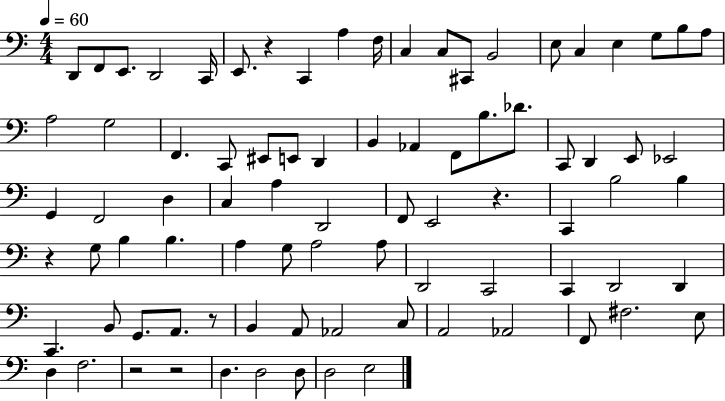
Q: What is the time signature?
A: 4/4